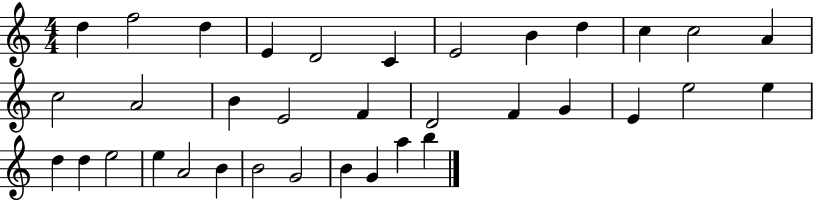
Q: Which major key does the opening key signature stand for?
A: C major